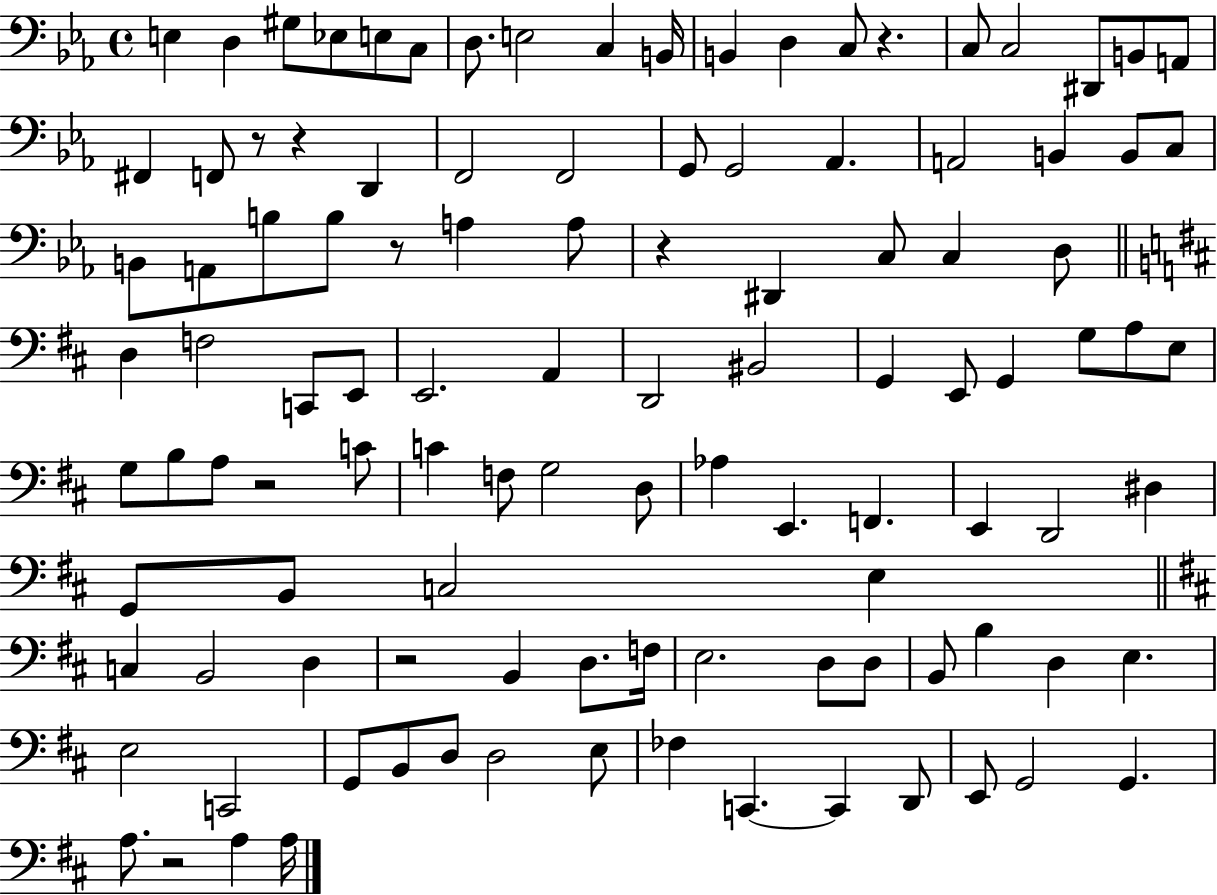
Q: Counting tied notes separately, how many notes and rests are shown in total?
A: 110